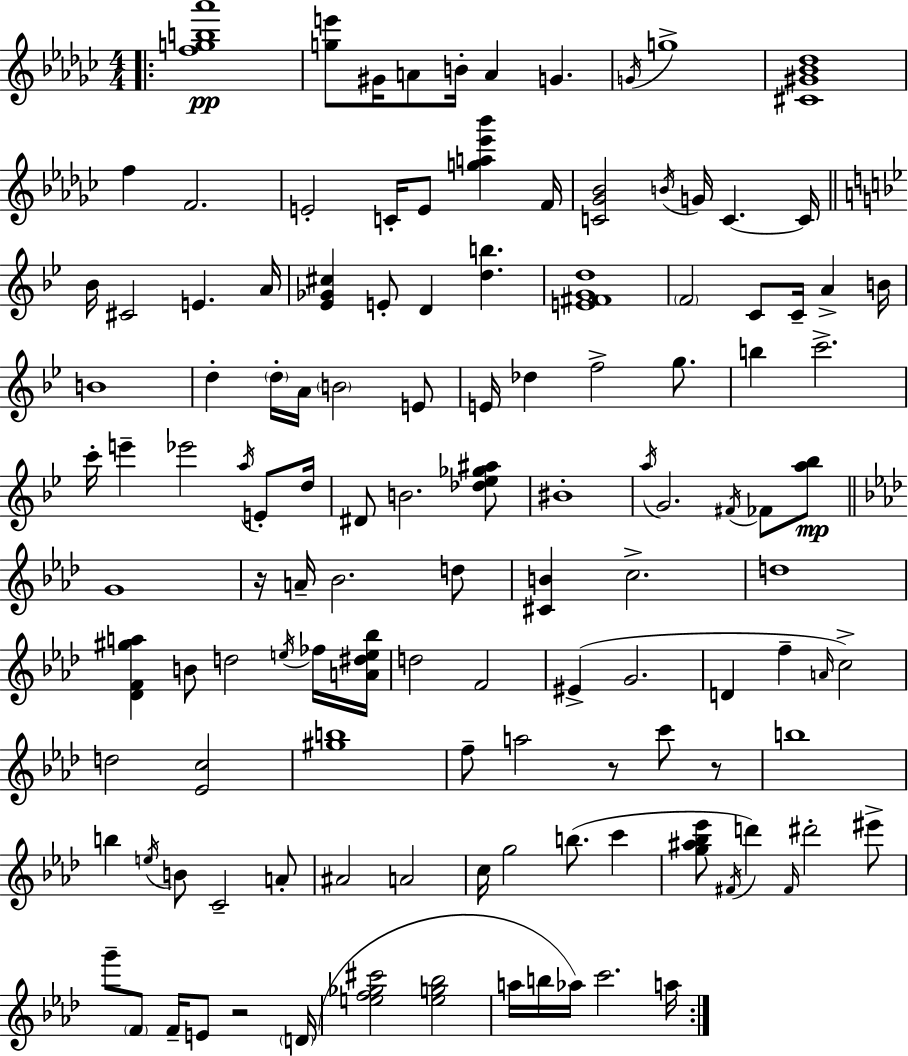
{
  \clef treble
  \numericTimeSignature
  \time 4/4
  \key ees \minor
  \repeat volta 2 { \bar ".|:" <f'' g'' b'' aes'''>1\pp | <g'' e'''>8 gis'16 a'8 b'16-. a'4 g'4. | \acciaccatura { g'16 } g''1-> | <cis' gis' bes' des''>1 | \break f''4 f'2. | e'2-. c'16-. e'8 <g'' a'' ees''' bes'''>4 f'16 | <c' ges' bes'>2 \acciaccatura { b'16 } g'16 c'4.~ c'16 | \bar "||" \break \key g \minor bes'16 cis'2 e'4. a'16 | <ees' ges' cis''>4 e'8-. d'4 <d'' b''>4. | <e' fis' g' d''>1 | \parenthesize f'2 c'8 c'16-- a'4-> b'16 | \break b'1 | d''4-. \parenthesize d''16-. a'16 \parenthesize b'2 e'8 | e'16 des''4 f''2-> g''8. | b''4 c'''2.-> | \break c'''16-. e'''4-- ees'''2 \acciaccatura { a''16 } e'8-. d''16 | dis'8 b'2. <des'' ees'' ges'' ais''>8 | bis'1-. | \acciaccatura { a''16 } g'2. \acciaccatura { fis'16 } fes'8 <a'' bes''>8\mp | \break \bar "||" \break \key aes \major g'1 | r16 a'16-- bes'2. d''8 | <cis' b'>4 c''2.-> | d''1 | \break <des' f' gis'' a''>4 b'8 d''2 \acciaccatura { e''16 } fes''16 <a' dis'' e'' bes''>16 | d''2 f'2 | eis'4->( g'2. | d'4 f''4-- \grace { a'16 }) c''2-> | \break d''2 <ees' c''>2 | <gis'' b''>1 | f''8-- a''2 r8 c'''8 r8 | b''1 | \break b''4 \acciaccatura { e''16 } b'8 c'2-- a'8-. | ais'2 a'2 | c''16 g''2 b''8.( c'''4 | <g'' ais'' bes'' ees'''>8 \acciaccatura { fis'16 } d'''4) \grace { fis'16 } dis'''2-. eis'''8-> | \break g'''8-- \parenthesize f'8 f'16-- e'8 r2 \parenthesize d'16( | <e'' f'' ges'' cis'''>2 <e'' g'' bes''>2 | a''16 b''16 aes''16) c'''2. a''16 | }
}